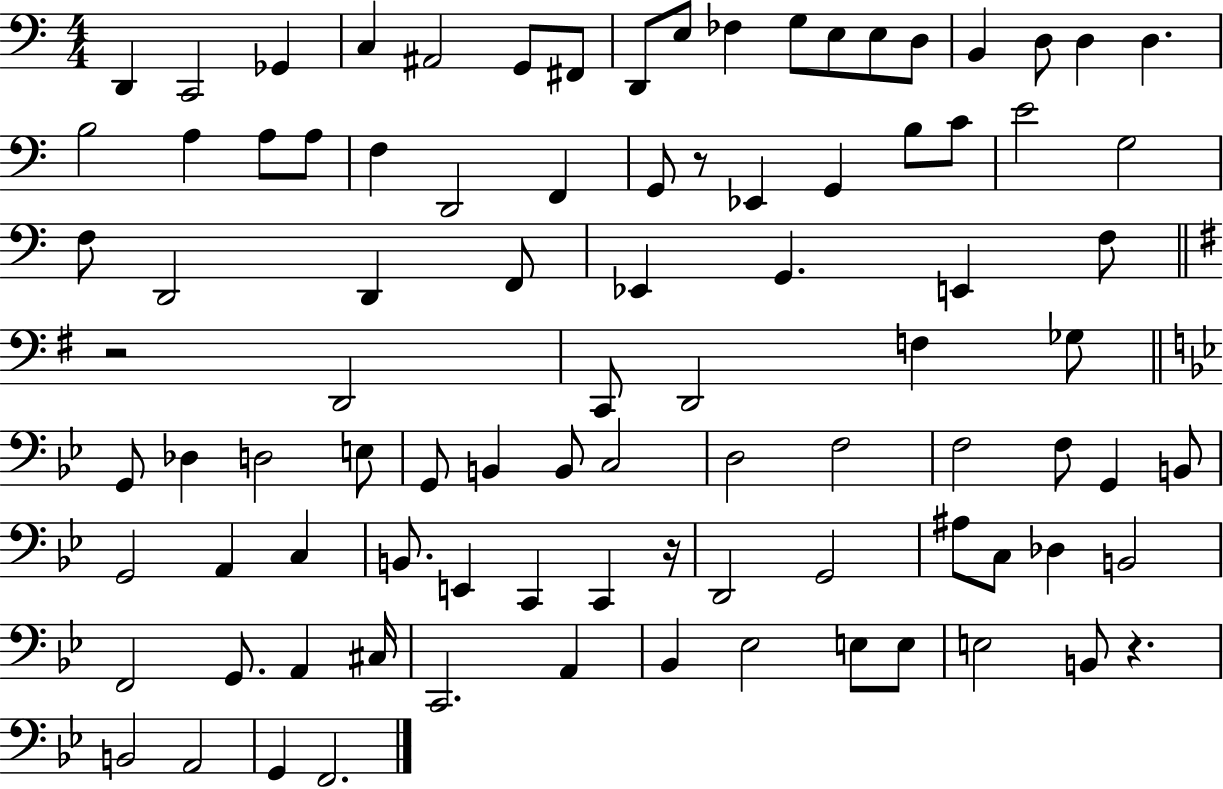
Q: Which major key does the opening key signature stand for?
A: C major